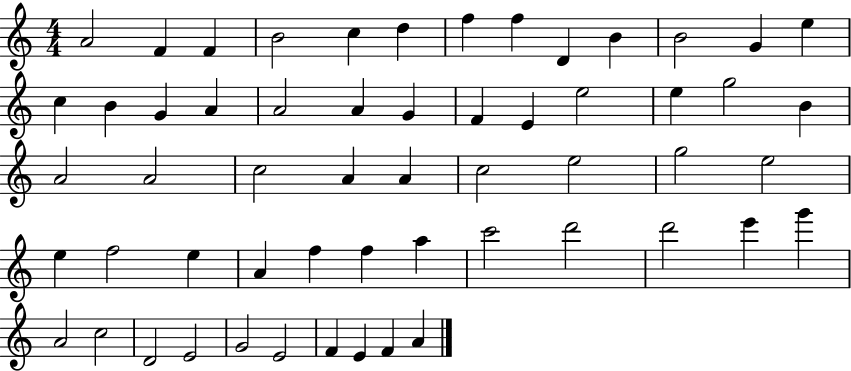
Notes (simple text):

A4/h F4/q F4/q B4/h C5/q D5/q F5/q F5/q D4/q B4/q B4/h G4/q E5/q C5/q B4/q G4/q A4/q A4/h A4/q G4/q F4/q E4/q E5/h E5/q G5/h B4/q A4/h A4/h C5/h A4/q A4/q C5/h E5/h G5/h E5/h E5/q F5/h E5/q A4/q F5/q F5/q A5/q C6/h D6/h D6/h E6/q G6/q A4/h C5/h D4/h E4/h G4/h E4/h F4/q E4/q F4/q A4/q